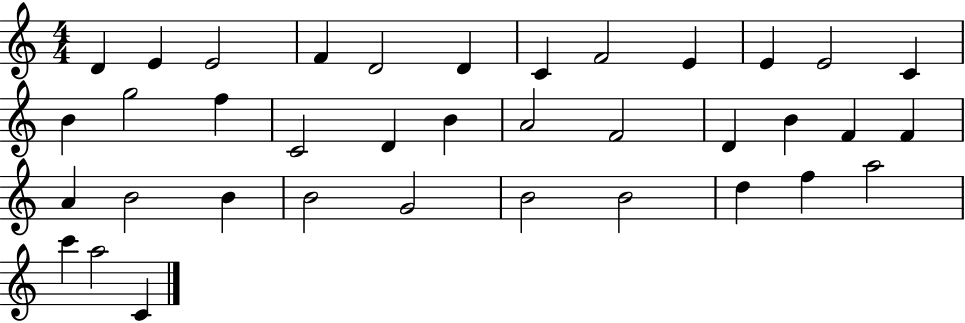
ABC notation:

X:1
T:
M:4/4
L:1/8
K:C
D2 E2 E4 | F2 D4 D2 | C2 F4 E2 | E2 E4 C2 |
B2 g4 f2 | C4 D2 B2 | A4 F4 | D2 B2 F2 F2 |
A2 B4 B2 | B4 G4 | B4 B4 | d2 f2 a4 |
c'2 a4 C2 |]